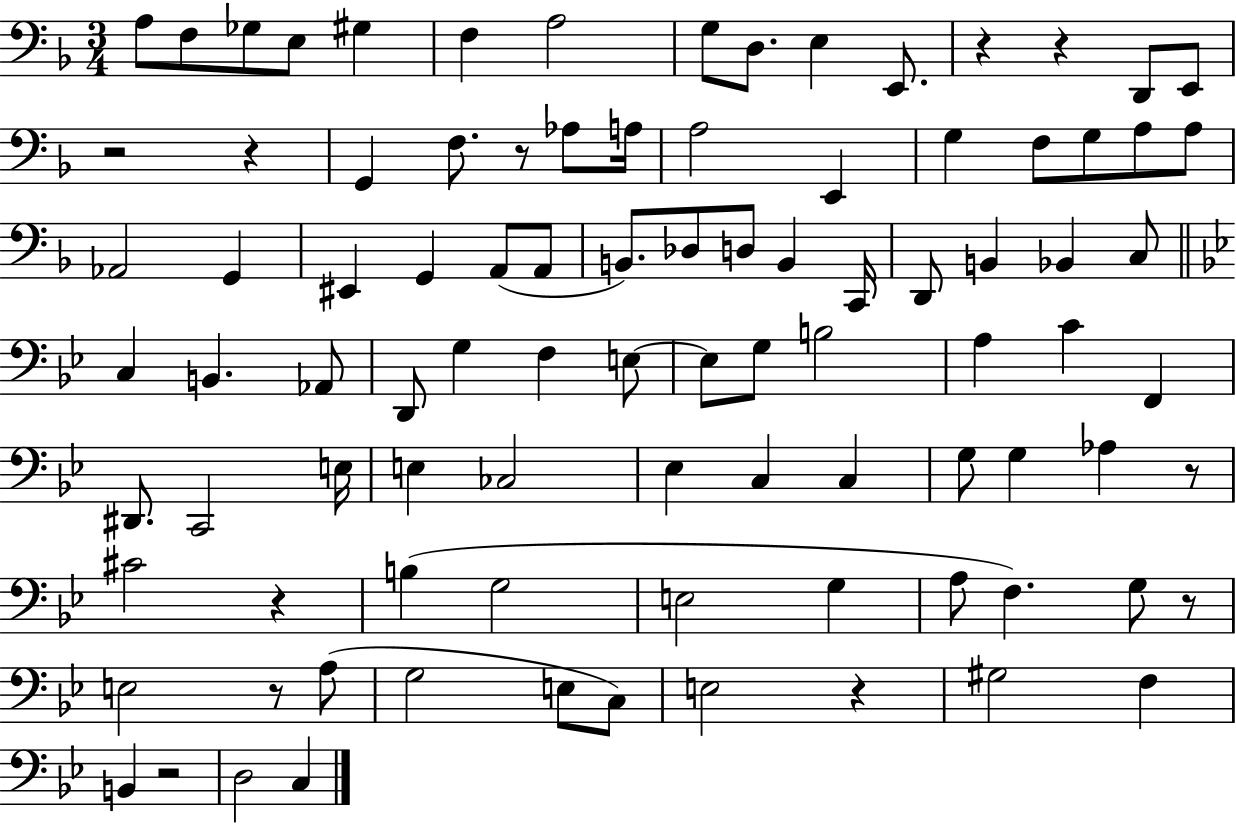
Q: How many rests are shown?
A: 11